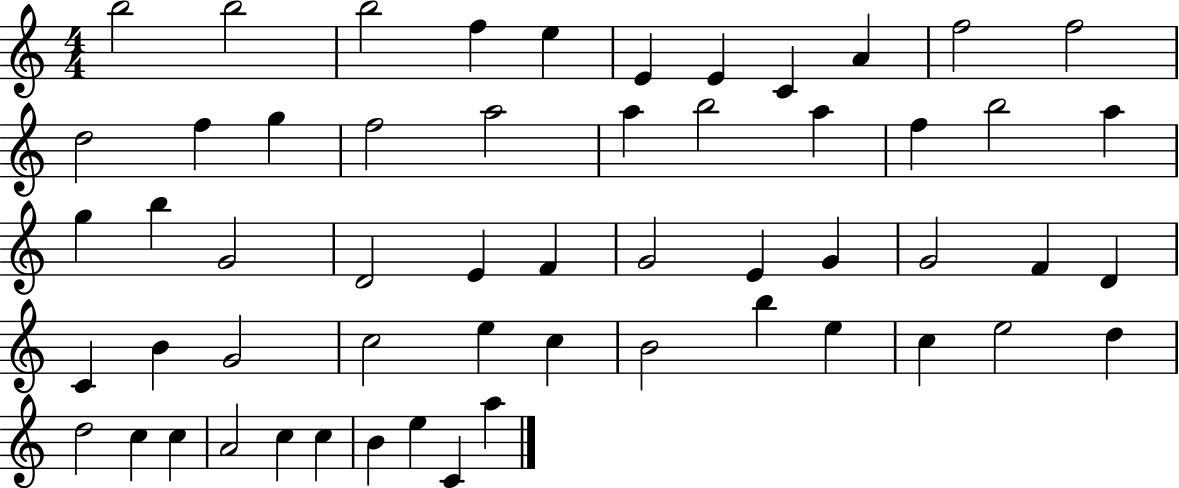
X:1
T:
M:4/4
L:1/8
K:C
b4 b4 | b4 f2 e2 | E2 E2 C2 A2 | f4 f4 |
d4 f2 g2 | f4 a4 | a2 b4 a2 | f2 b4 a2 |
g2 b2 G4 | D4 E2 F2 | G4 E2 G2 | G4 F2 D2 |
C2 B2 G4 | c4 e2 c2 | B4 b2 e2 | c2 e4 d2 |
d4 c2 c2 | A4 c2 c2 | B2 e2 C2 a2 |]